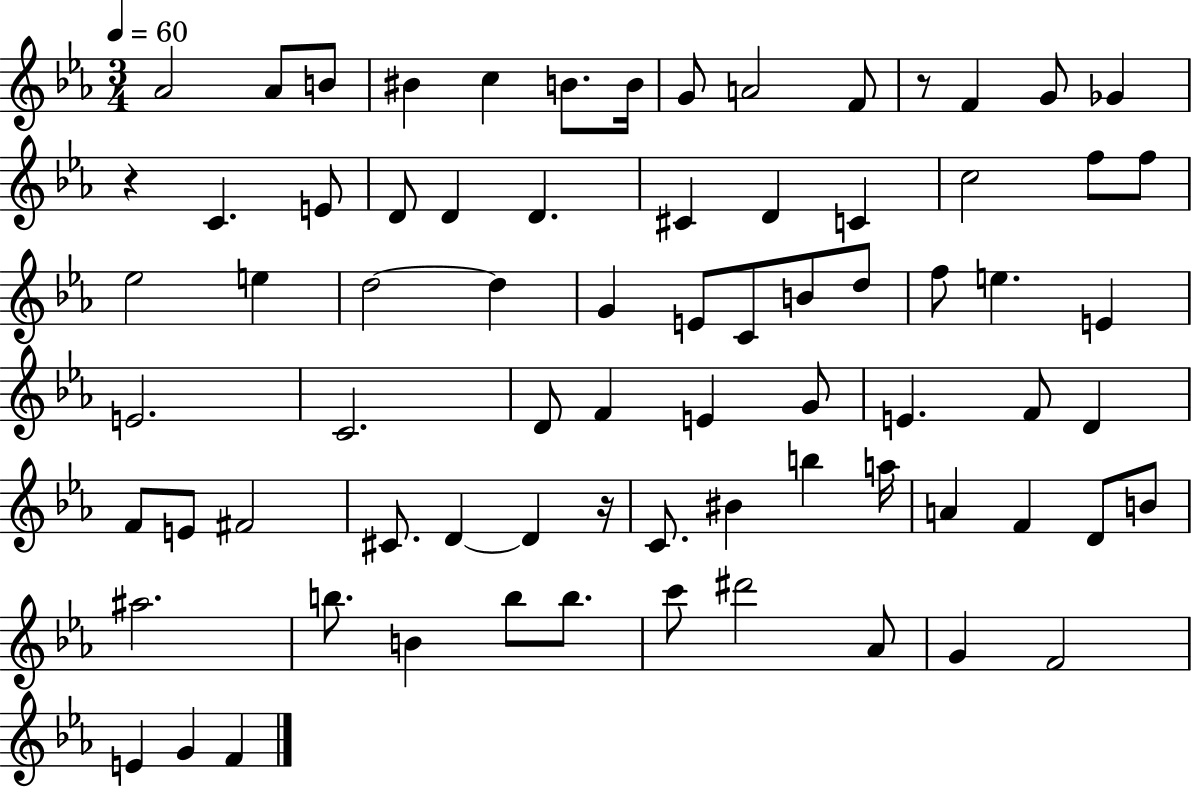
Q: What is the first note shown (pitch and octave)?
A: Ab4